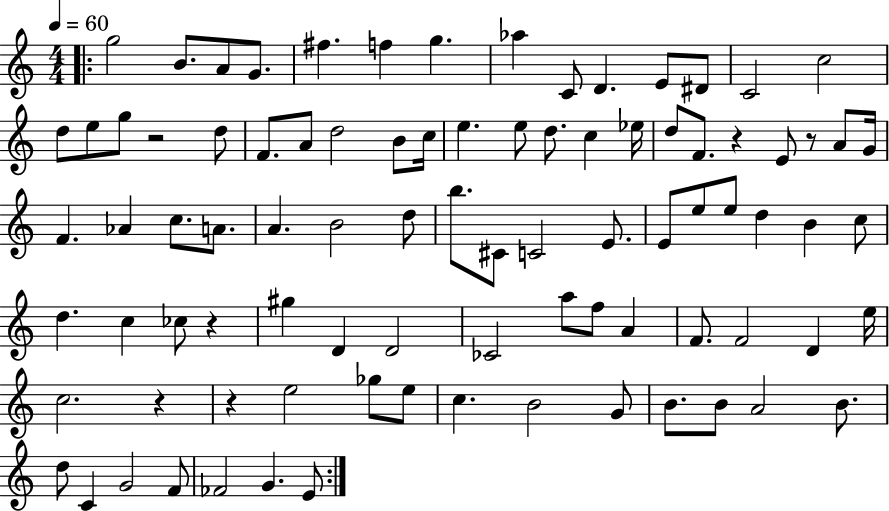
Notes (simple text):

G5/h B4/e. A4/e G4/e. F#5/q. F5/q G5/q. Ab5/q C4/e D4/q. E4/e D#4/e C4/h C5/h D5/e E5/e G5/e R/h D5/e F4/e. A4/e D5/h B4/e C5/s E5/q. E5/e D5/e. C5/q Eb5/s D5/e F4/e. R/q E4/e R/e A4/e G4/s F4/q. Ab4/q C5/e. A4/e. A4/q. B4/h D5/e B5/e. C#4/e C4/h E4/e. E4/e E5/e E5/e D5/q B4/q C5/e D5/q. C5/q Cb5/e R/q G#5/q D4/q D4/h Cb4/h A5/e F5/e A4/q F4/e. F4/h D4/q E5/s C5/h. R/q R/q E5/h Gb5/e E5/e C5/q. B4/h G4/e B4/e. B4/e A4/h B4/e. D5/e C4/q G4/h F4/e Fb4/h G4/q. E4/e